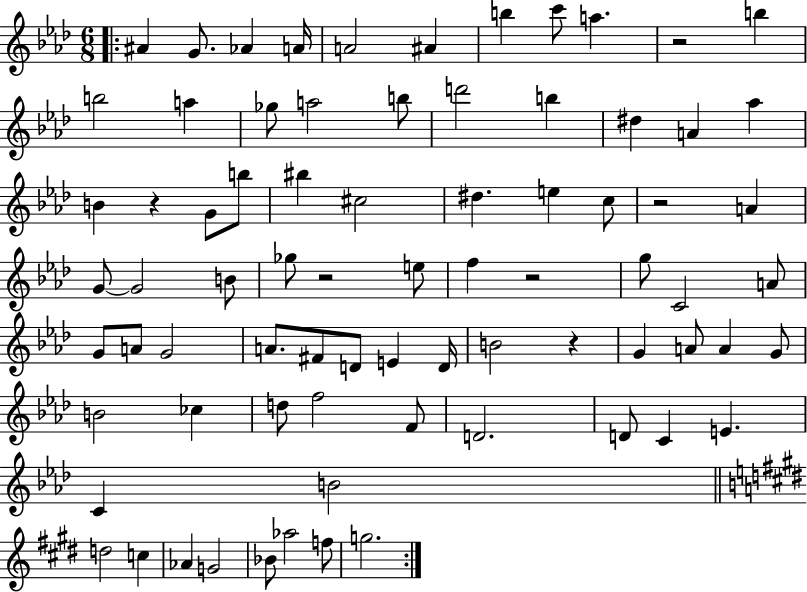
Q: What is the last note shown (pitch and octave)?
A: G5